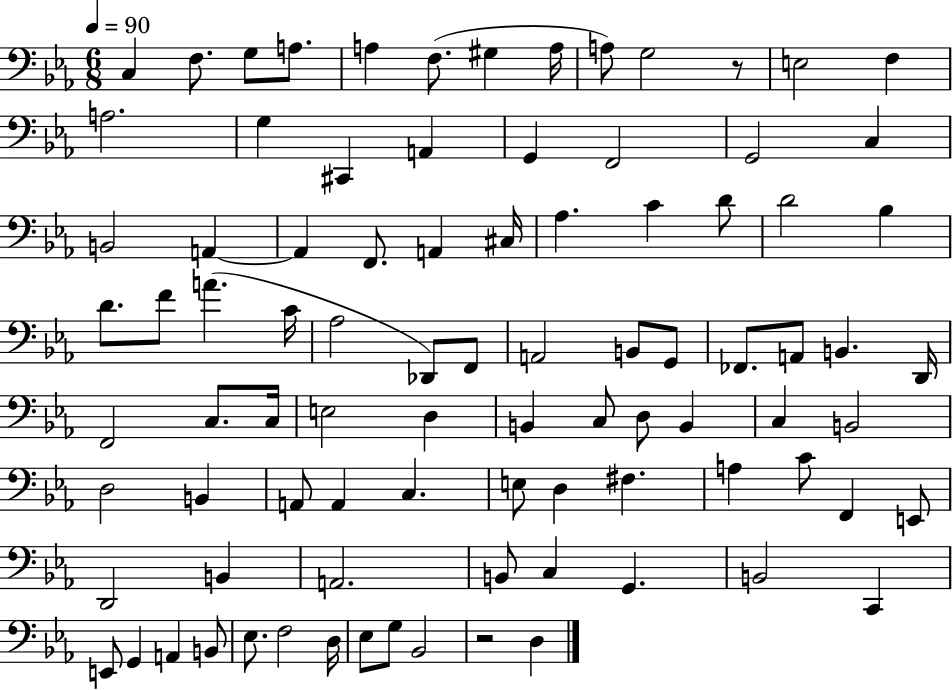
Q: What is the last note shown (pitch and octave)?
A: D3